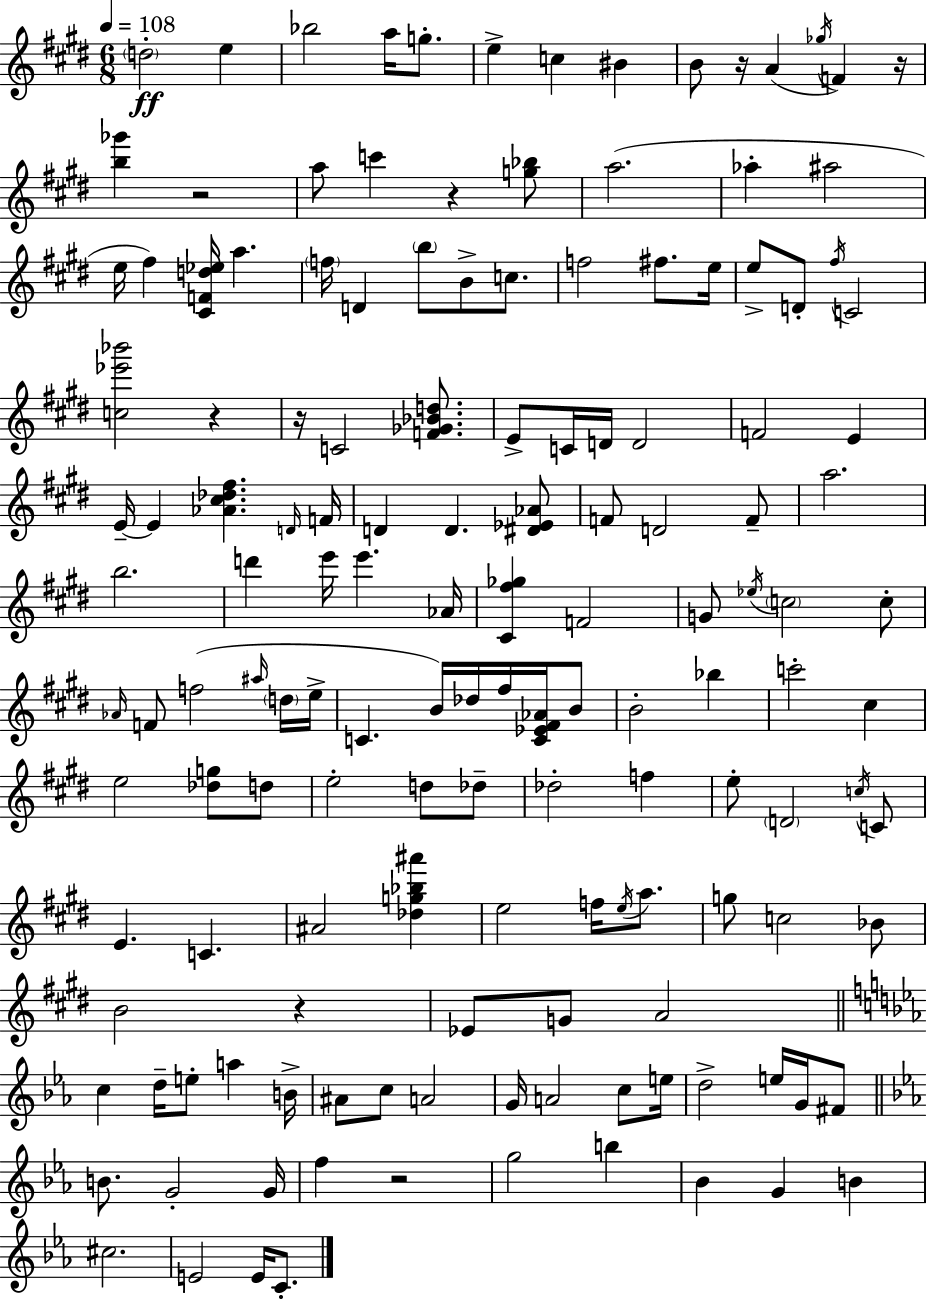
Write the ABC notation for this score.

X:1
T:
M:6/8
L:1/8
Q:1/4=108
K:E
!ff!.=d4 e2 | _b4 a/2 .=g3/2 | !accent!e2 =c2 ^B2 | B z/2 (A2 {/_g/2} =F2) z/2 |
[b_g']2 z4 | a =c'2 z2 [=g_b] | (a6 | ._a2 ^a4 |
e/2 f2) [C=F=d_e]/2 a3 | =f/2 =D2 b !accent!B =c3/2 | =f4 ^f3/2 e/2 | !accent!e .=D {/f/2} =C4 |
[=c_e'_b']4 z2 | z/2 =C4 [=F_G_B=d]3/2 | !accent!E =C/2 =D/2 =D4 | =F4 E2 |
!tenuto!E/2- E2 [_Ac_df]3 {=D/2} =F/2 | =D2 =D3 [^D_E_A] | =F =D4 !tenuto!=F | a6 |
b6 | =d'2 e'/2 e'3 _A/2 | [Cf_g]2 =F4 | =G {/_e/2} =c4 .=c |
{_A/2} =F (=f4 {^a/2} =d/2 !accent!e/2 | =C3 B/2) _d/2 f/2 [=C_EF_A]/2 B | .B4 _b2 | .=c'4 ^c2 |
e4 [_d=g] =d | .e4 =d !tenuto!_d | ._d4 =f2 | .e =D4 {/=c/2} =C |
E3 =C3 | ^A4 [_d=g_b^a']2 | e4 =f/2 {/e/2} a3/2 | =g =c4 _B |
B4 z2 | _E =G A4 ||
K:Eb
c2 !tenuto!d/2 .=e =a2 !accent!=B/2 | ^A c =A4 | G/2 =A4 c =e/2 | !accent!d4 =e/2 G/2 ^F ||
K:Cm
=B3/2 .G4 G/2 | f2 z4 | g4 =b2 | B2 G2 =B2 |
^c6 | =E4 =E/2 .C3/2 |]